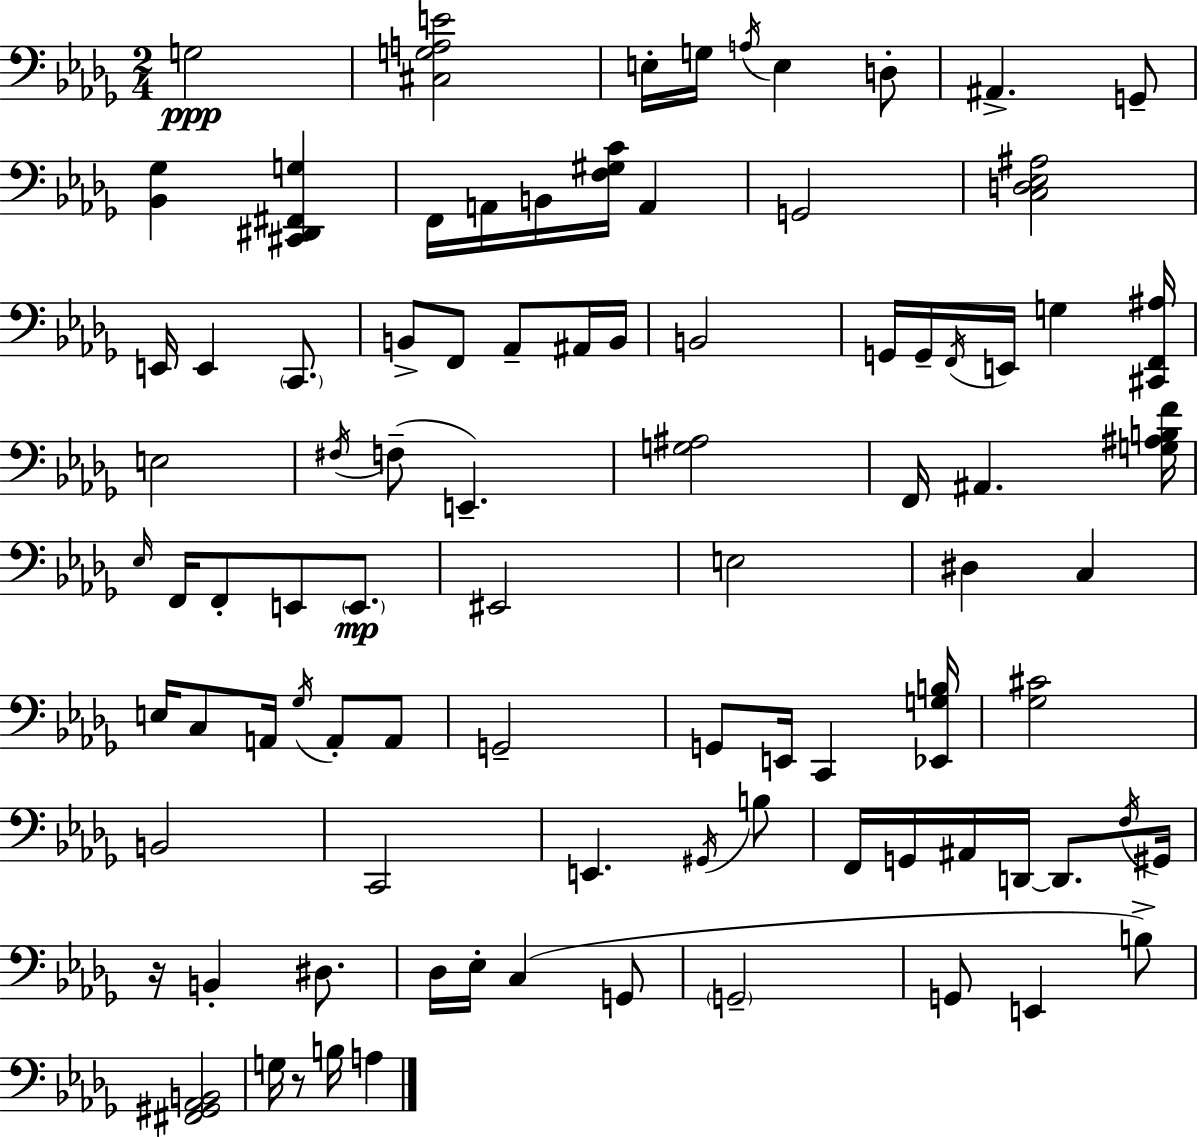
G3/h [C#3,G3,A3,E4]/h E3/s G3/s {A3/s} E3/q D3/e A#2/q. G2/e [Bb2,Gb3]/q [C#2,D#2,F#2,G3]/q F2/s A2/s B2/s [F3,G#3,C4]/s A2/q G2/h [C3,D3,Eb3,A#3]/h E2/s E2/q C2/e. B2/e F2/e Ab2/e A#2/s B2/s B2/h G2/s G2/s {F2/s} E2/s G3/q [C#2,F2,A#3]/s E3/h {F#3/s} F3/e E2/q. [G3,A#3]/h F2/s A#2/q. [G3,A#3,B3,F4]/s {Eb3/s} F2/s F2/e E2/e E2/e. E#2/h E3/h D#3/q C3/q E3/s C3/e A2/s {Gb3/s} A2/e A2/e G2/h G2/e E2/s C2/q [Eb2,G3,B3]/s [Gb3,C#4]/h B2/h C2/h E2/q. {G#2/s} B3/e F2/s G2/s A#2/s D2/s D2/e. {F3/s} G#2/s R/s B2/q D#3/e. Db3/s Eb3/s C3/q G2/e G2/h G2/e E2/q B3/e [F#2,G#2,Ab2,B2]/h G3/s R/e B3/s A3/q